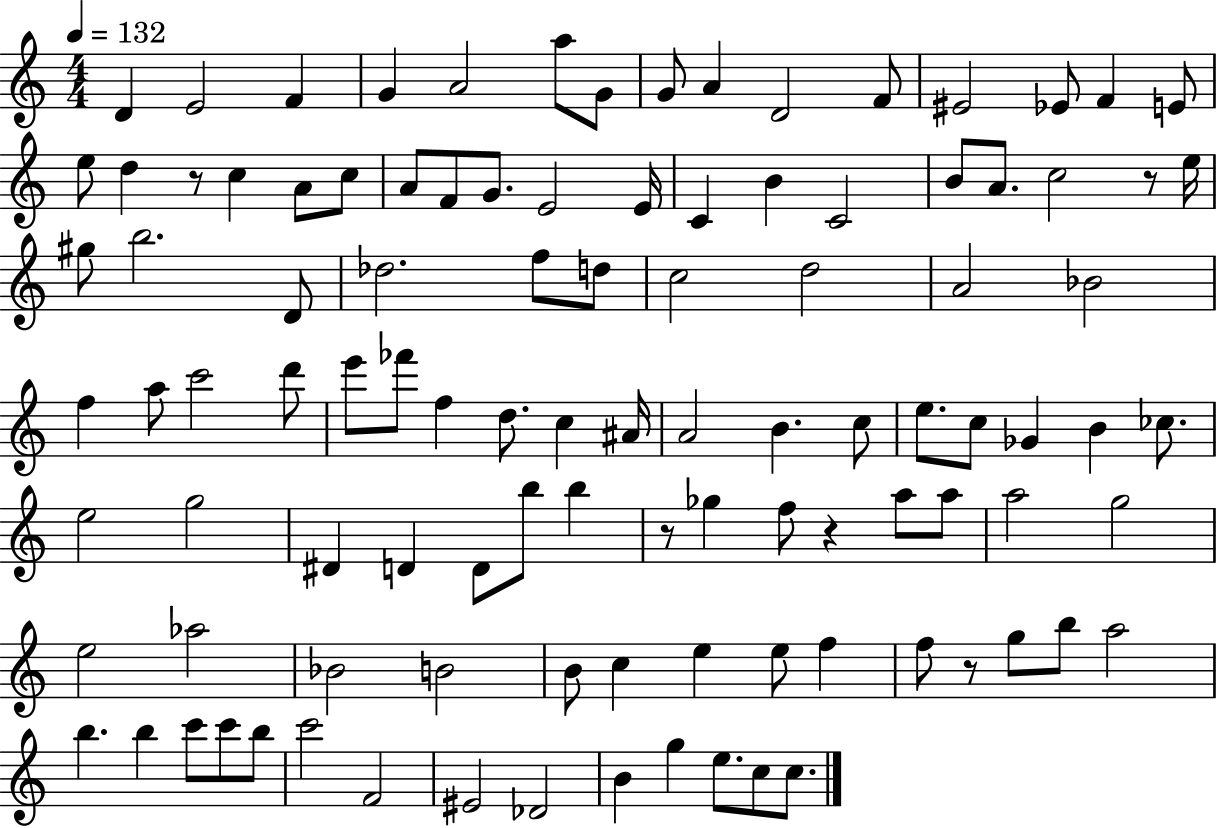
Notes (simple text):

D4/q E4/h F4/q G4/q A4/h A5/e G4/e G4/e A4/q D4/h F4/e E#4/h Eb4/e F4/q E4/e E5/e D5/q R/e C5/q A4/e C5/e A4/e F4/e G4/e. E4/h E4/s C4/q B4/q C4/h B4/e A4/e. C5/h R/e E5/s G#5/e B5/h. D4/e Db5/h. F5/e D5/e C5/h D5/h A4/h Bb4/h F5/q A5/e C6/h D6/e E6/e Fb6/e F5/q D5/e. C5/q A#4/s A4/h B4/q. C5/e E5/e. C5/e Gb4/q B4/q Cb5/e. E5/h G5/h D#4/q D4/q D4/e B5/e B5/q R/e Gb5/q F5/e R/q A5/e A5/e A5/h G5/h E5/h Ab5/h Bb4/h B4/h B4/e C5/q E5/q E5/e F5/q F5/e R/e G5/e B5/e A5/h B5/q. B5/q C6/e C6/e B5/e C6/h F4/h E#4/h Db4/h B4/q G5/q E5/e. C5/e C5/e.